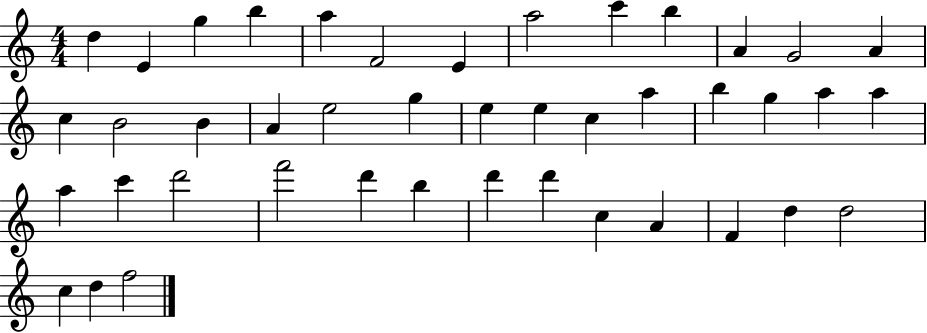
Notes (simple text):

D5/q E4/q G5/q B5/q A5/q F4/h E4/q A5/h C6/q B5/q A4/q G4/h A4/q C5/q B4/h B4/q A4/q E5/h G5/q E5/q E5/q C5/q A5/q B5/q G5/q A5/q A5/q A5/q C6/q D6/h F6/h D6/q B5/q D6/q D6/q C5/q A4/q F4/q D5/q D5/h C5/q D5/q F5/h